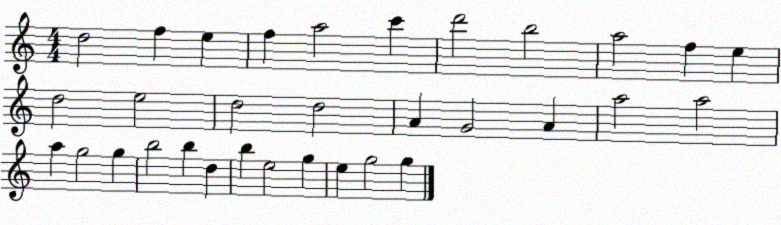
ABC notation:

X:1
T:
M:4/4
L:1/8
K:C
d4 f2 e2 | f2 a4 c'2 | d'4 b4 | a4 f2 e2 |
d4 e4 | d4 d4 | A2 G4 A2 | a4 a4 |
a2 g4 g2 | b4 b2 d2 | b2 e4 g2 | e2 g4 g2 |]